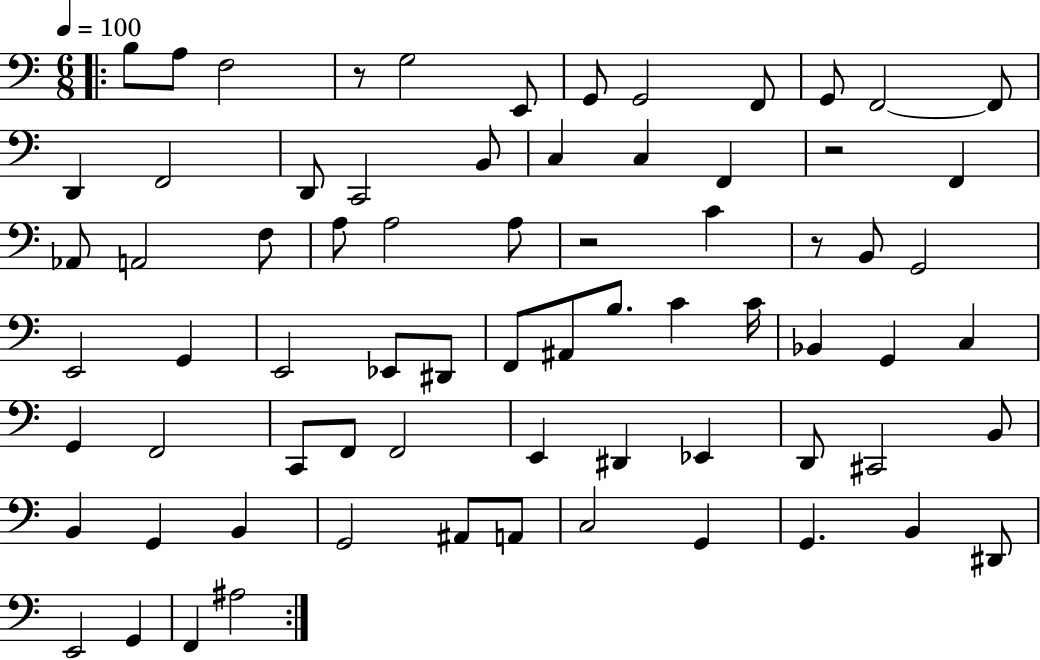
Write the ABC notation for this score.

X:1
T:
M:6/8
L:1/8
Q:1/4=100
K:C clef=bass
|: B, A, F,4 | z G,4 E,, | G,, G,,4 F,, | G,, F,,4- F,, |
D,,2 F,,4 | D,, C,,4 B,, | C,2 C,2 F,,2 | z4 F,,2 |
_A,, =A,,4 F, | A, A,4 A, | z4 C2 | z B,, G,,4 |
E,,4 G,,2 | E,,4 _E,, ^D,, | F,, ^A,, B,3/2 C2 C/2 | _B,,2 G,,2 C,2 |
G,,2 F,,4 | C,, F,, F,,4 | E,,2 ^D,,2 _E,,2 | D,, ^C,,4 B,, |
B,,2 G,,2 B,,2 | G,,4 ^A,, =A,, | C,4 G,,2 | G,,3 B,,2 ^D,, |
E,,4 G,,2 | F,,2 ^A,4 :|